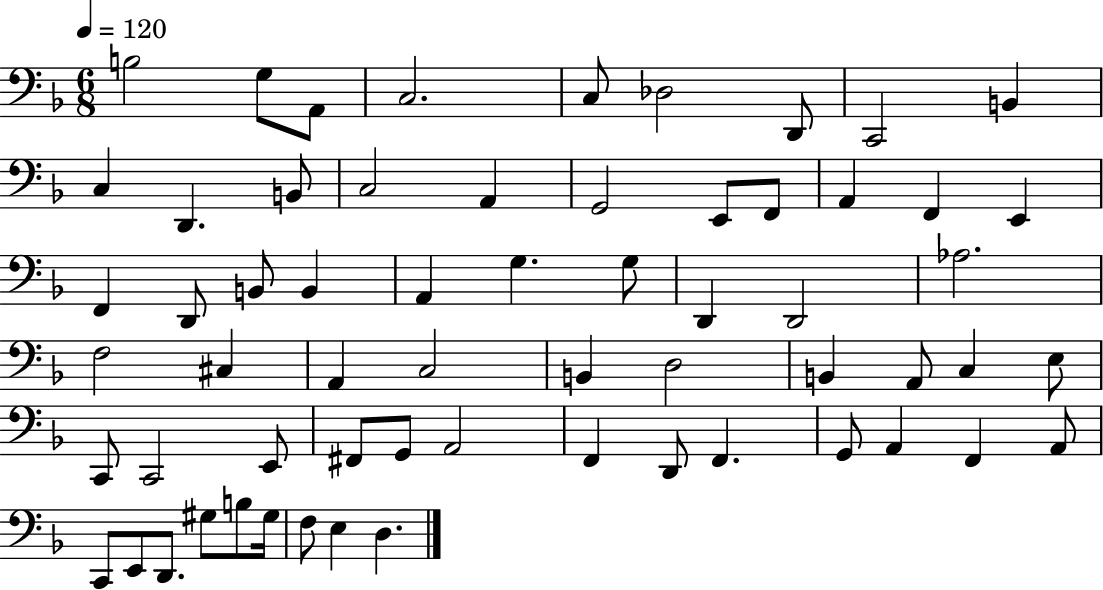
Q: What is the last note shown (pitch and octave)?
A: D3